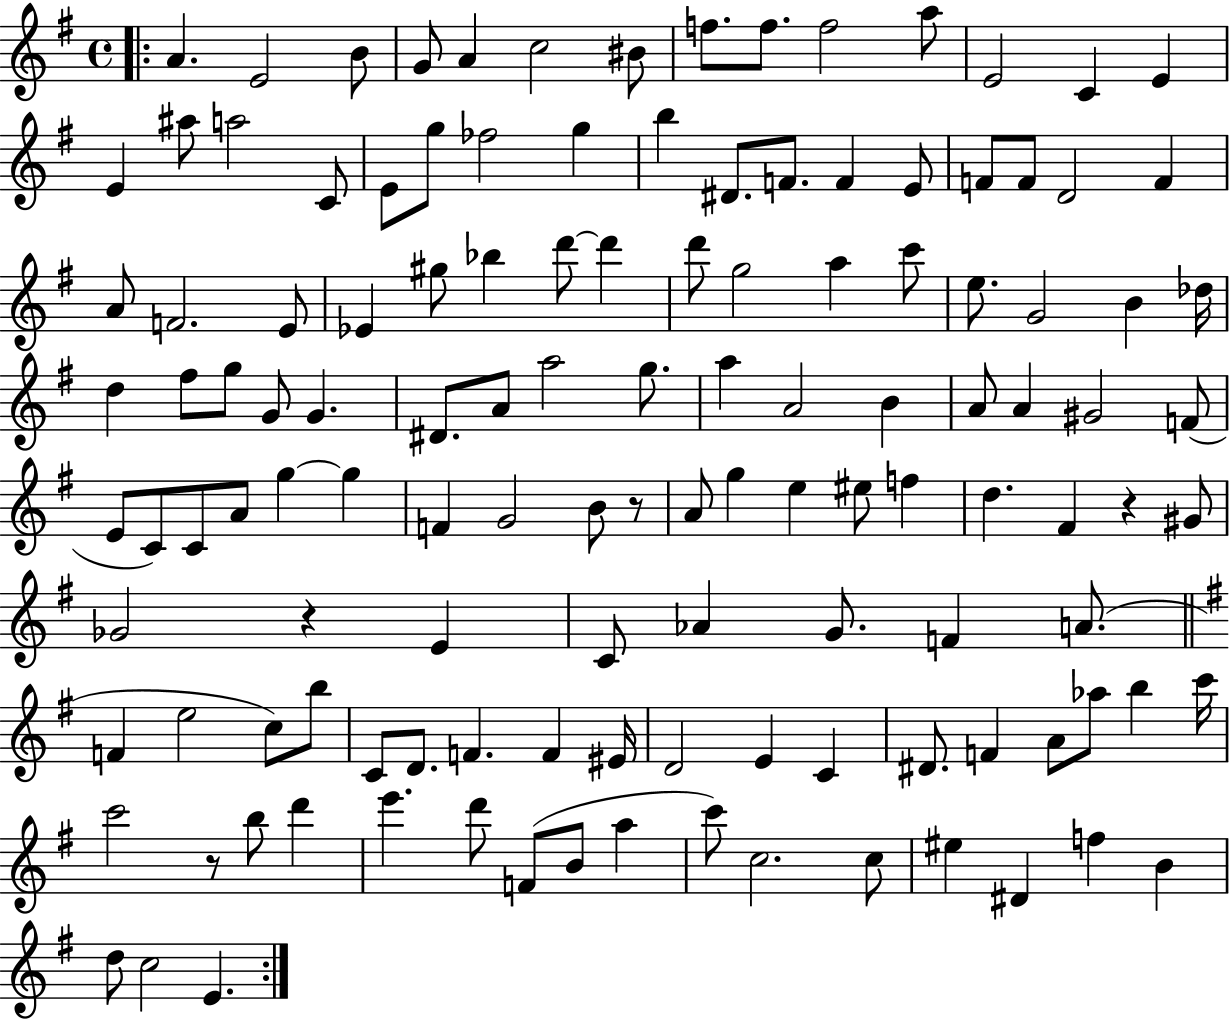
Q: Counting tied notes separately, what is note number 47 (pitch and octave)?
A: Db5